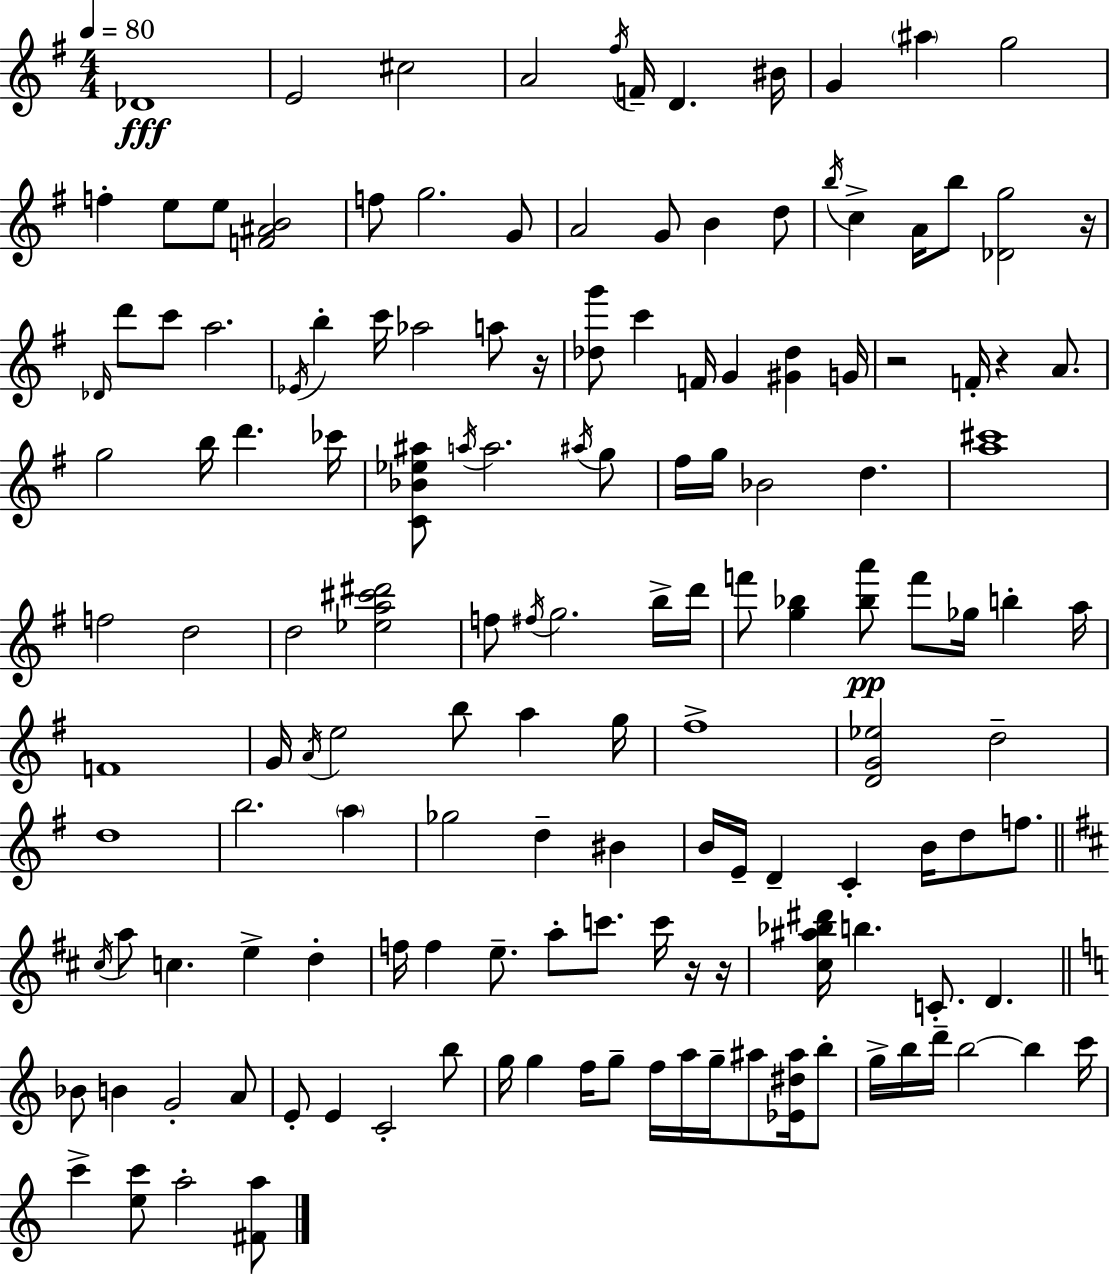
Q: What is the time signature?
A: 4/4